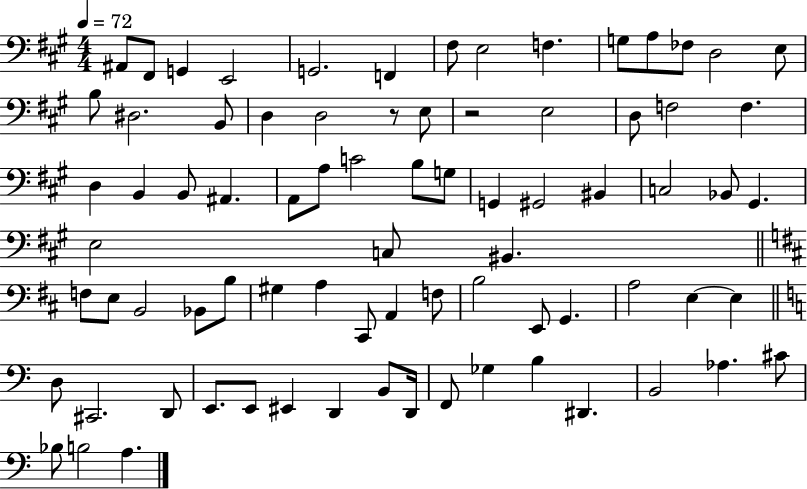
A#2/e F#2/e G2/q E2/h G2/h. F2/q F#3/e E3/h F3/q. G3/e A3/e Fb3/e D3/h E3/e B3/e D#3/h. B2/e D3/q D3/h R/e E3/e R/h E3/h D3/e F3/h F3/q. D3/q B2/q B2/e A#2/q. A2/e A3/e C4/h B3/e G3/e G2/q G#2/h B#2/q C3/h Bb2/e G#2/q. E3/h C3/e B#2/q. F3/e E3/e B2/h Bb2/e B3/e G#3/q A3/q C#2/e A2/q F3/e B3/h E2/e G2/q. A3/h E3/q E3/q D3/e C#2/h. D2/e E2/e. E2/e E#2/q D2/q B2/e D2/s F2/e Gb3/q B3/q D#2/q. B2/h Ab3/q. C#4/e Bb3/e B3/h A3/q.